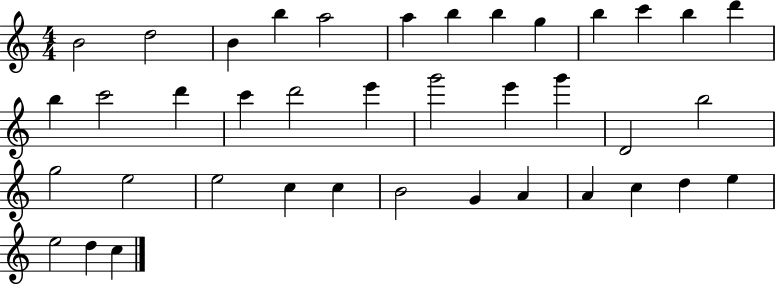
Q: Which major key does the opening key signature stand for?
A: C major